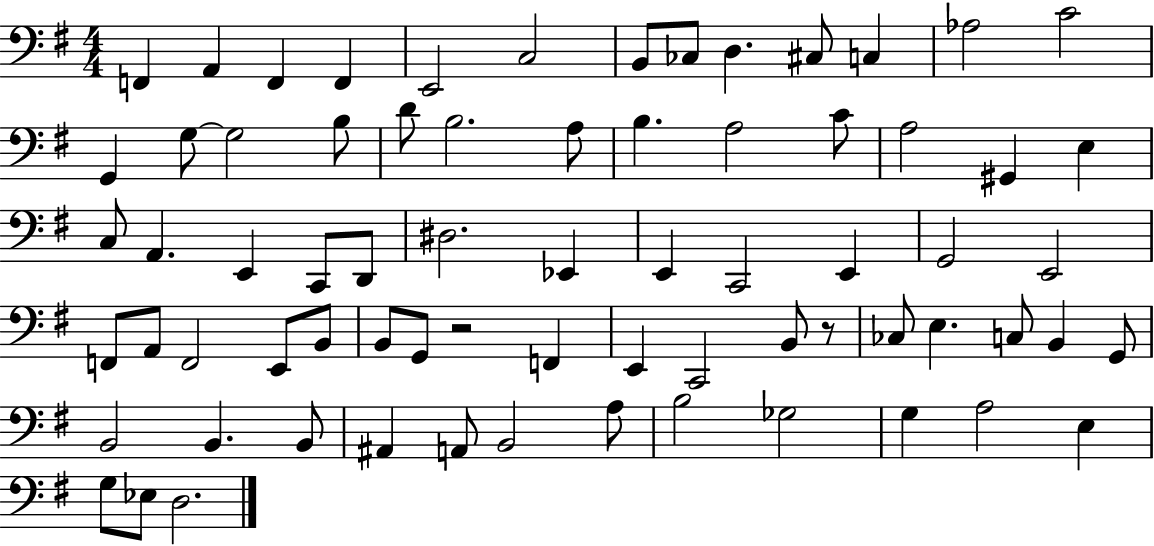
F2/q A2/q F2/q F2/q E2/h C3/h B2/e Cb3/e D3/q. C#3/e C3/q Ab3/h C4/h G2/q G3/e G3/h B3/e D4/e B3/h. A3/e B3/q. A3/h C4/e A3/h G#2/q E3/q C3/e A2/q. E2/q C2/e D2/e D#3/h. Eb2/q E2/q C2/h E2/q G2/h E2/h F2/e A2/e F2/h E2/e B2/e B2/e G2/e R/h F2/q E2/q C2/h B2/e R/e Cb3/e E3/q. C3/e B2/q G2/e B2/h B2/q. B2/e A#2/q A2/e B2/h A3/e B3/h Gb3/h G3/q A3/h E3/q G3/e Eb3/e D3/h.